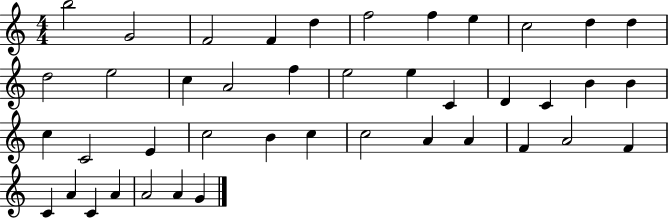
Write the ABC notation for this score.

X:1
T:
M:4/4
L:1/8
K:C
b4 G4 | F4 F2 d2 | f4 f2 e2 | c4 d2 d2 |
d4 e4 | c2 A4 f2 | e4 e2 C2 | D2 C2 B2 B2 |
c2 C4 E2 | c4 B2 c2 | c4 A2 A2 | F2 A4 F2 |
C2 A2 C2 A2 | A4 A2 G2 |]